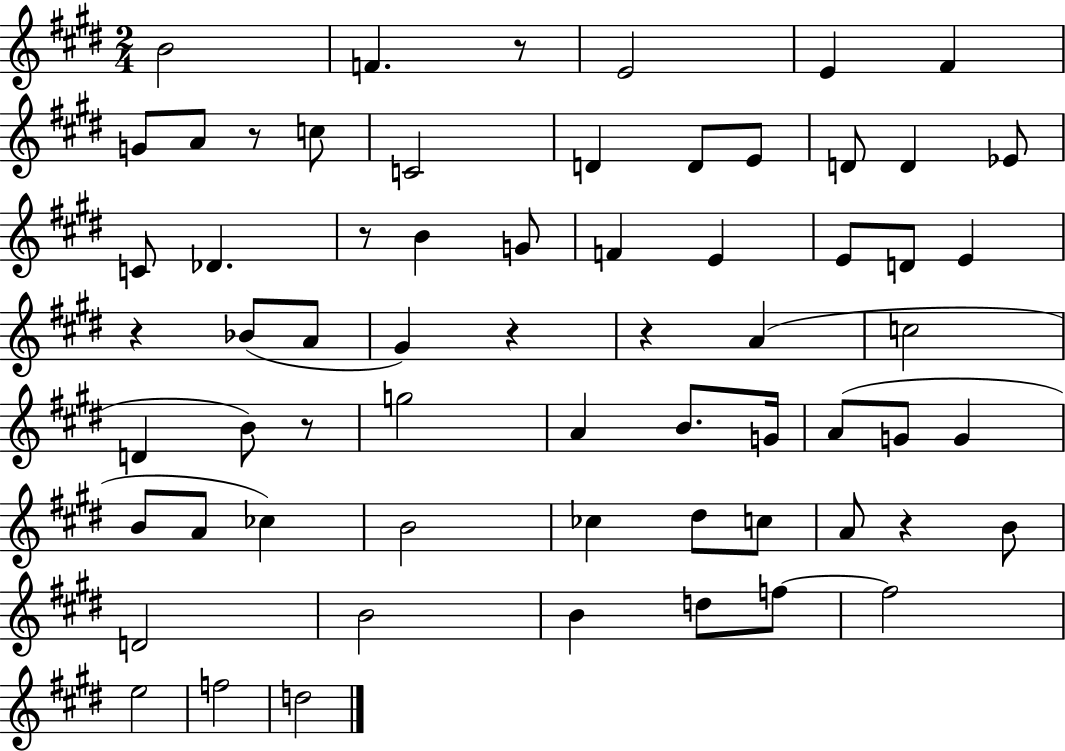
B4/h F4/q. R/e E4/h E4/q F#4/q G4/e A4/e R/e C5/e C4/h D4/q D4/e E4/e D4/e D4/q Eb4/e C4/e Db4/q. R/e B4/q G4/e F4/q E4/q E4/e D4/e E4/q R/q Bb4/e A4/e G#4/q R/q R/q A4/q C5/h D4/q B4/e R/e G5/h A4/q B4/e. G4/s A4/e G4/e G4/q B4/e A4/e Cb5/q B4/h Cb5/q D#5/e C5/e A4/e R/q B4/e D4/h B4/h B4/q D5/e F5/e F5/h E5/h F5/h D5/h